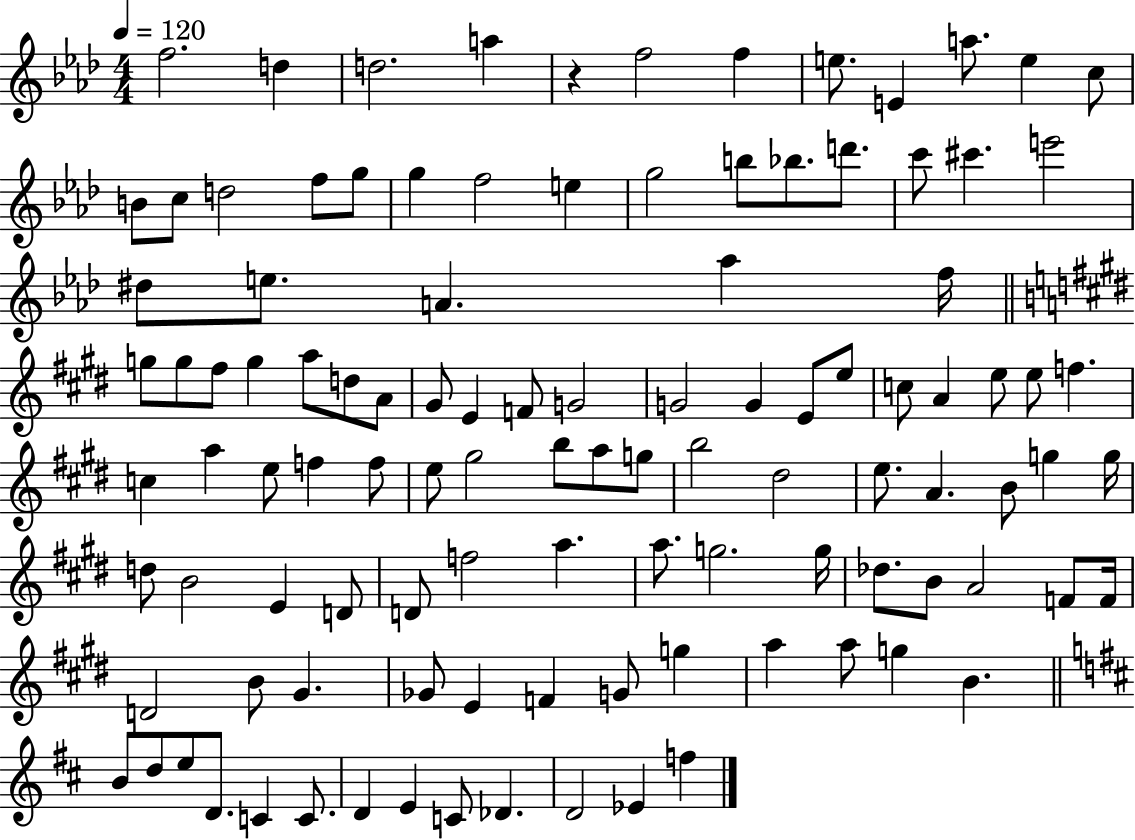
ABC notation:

X:1
T:
M:4/4
L:1/8
Q:1/4=120
K:Ab
f6 =d2 | =d6 =a2 | z2 f4 f2 | =e3/2 =E2 =a3/2 =e2 c |
=B c =d4 f g | g2 f4 =e2 | g4 =b _b3/2 =d'3/2 | c' ^c'3 =e'4 |
^d =e3/2 =A3 _a2 f/2 ||
K:E
=g =g f =g2 a =d A | G E2 =F =G4 | =G4 =G2 E e | =c A2 e e =f3 |
=c2 a2 e =f2 =f | e g4 b a =g | b4 d4 | e3/2 A3 B =g2 =g/2 |
=d B4 E2 =D | =D =f4 a3 | a3/2 =g6 =g/2 | _d3/2 B A4 =F =F/2 |
=D4 B G3 | _G E2 =F2 =G =g2 | a2 a =g2 B3 ||
K:D
B d e D3/2 =C2 =C3/2 | D2 E2 =C _D3 | D4 _E2 =f2 |]